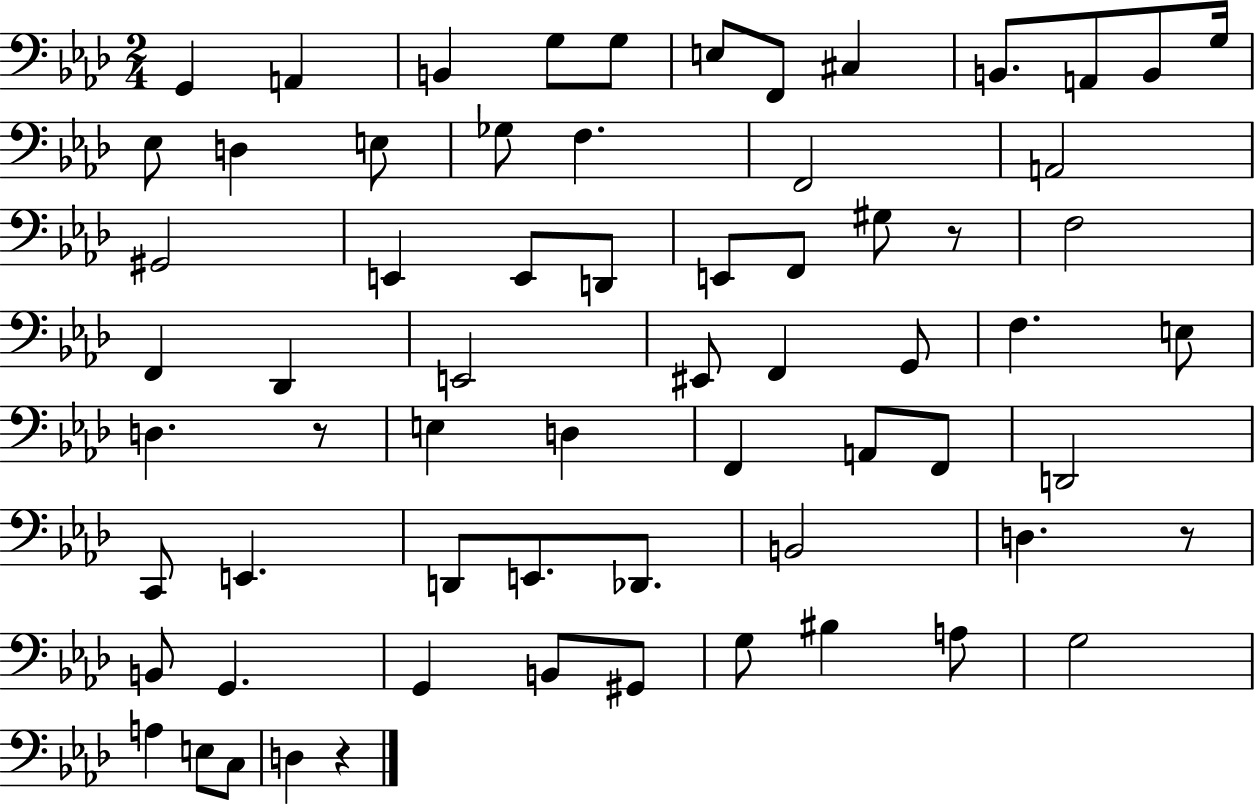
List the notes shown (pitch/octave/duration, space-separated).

G2/q A2/q B2/q G3/e G3/e E3/e F2/e C#3/q B2/e. A2/e B2/e G3/s Eb3/e D3/q E3/e Gb3/e F3/q. F2/h A2/h G#2/h E2/q E2/e D2/e E2/e F2/e G#3/e R/e F3/h F2/q Db2/q E2/h E#2/e F2/q G2/e F3/q. E3/e D3/q. R/e E3/q D3/q F2/q A2/e F2/e D2/h C2/e E2/q. D2/e E2/e. Db2/e. B2/h D3/q. R/e B2/e G2/q. G2/q B2/e G#2/e G3/e B#3/q A3/e G3/h A3/q E3/e C3/e D3/q R/q